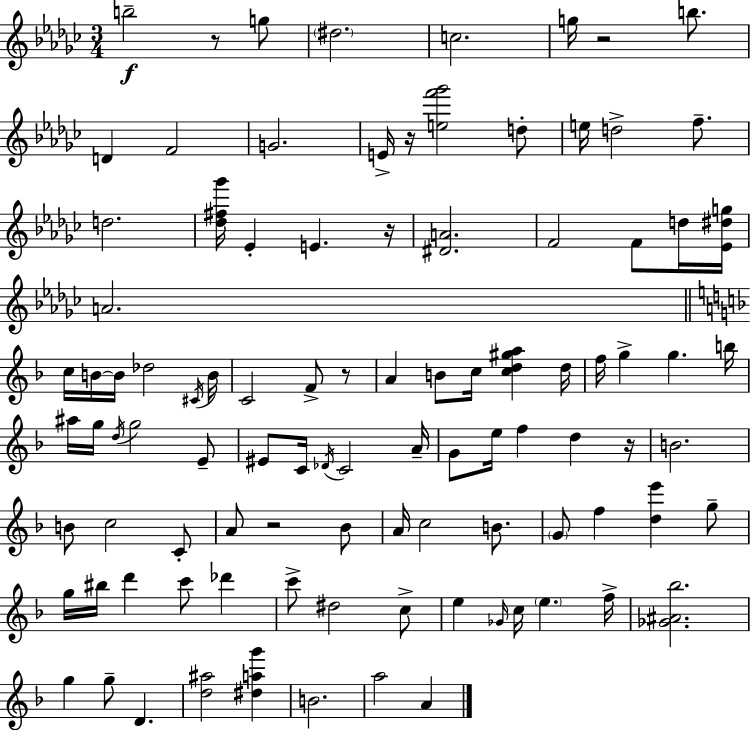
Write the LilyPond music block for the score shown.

{
  \clef treble
  \numericTimeSignature
  \time 3/4
  \key ees \minor
  b''2--\f r8 g''8 | \parenthesize dis''2. | c''2. | g''16 r2 b''8. | \break d'4 f'2 | g'2. | e'16-> r16 <e'' f''' ges'''>2 d''8-. | e''16 d''2-> f''8.-- | \break d''2. | <des'' fis'' ges'''>16 ees'4-. e'4. r16 | <dis' a'>2. | f'2 f'8 d''16 <ees' dis'' g''>16 | \break a'2. | \bar "||" \break \key f \major c''16 b'16~ b'16 des''2 \acciaccatura { cis'16 } b'16 | c'2 f'8-> r8 | a'4 b'8 c''16 <c'' d'' gis'' a''>4 d''16 | f''16 g''4-> g''4. b''16 | \break ais''16 g''16 \acciaccatura { d''16 } g''2 e'8-- | eis'8 c'16 \acciaccatura { des'16 } c'2 a'16-- | g'8 e''16 f''4 d''4 r16 | b'2. | \break b'8 c''2 c'8-. | a'8 r2 bes'8 | a'16 c''2 b'8. | \parenthesize g'8 f''4 <d'' e'''>4 g''8-- | \break g''16 bis''16 d'''4 c'''8 des'''4 | c'''8-> dis''2 c''8-> | e''4 \grace { ges'16 } c''16 \parenthesize e''4. f''16-> | <ges' ais' bes''>2. | \break g''4 g''8-- d'4. | <d'' ais''>2 <dis'' a'' g'''>4 | b'2. | a''2 a'4 | \break \bar "|."
}